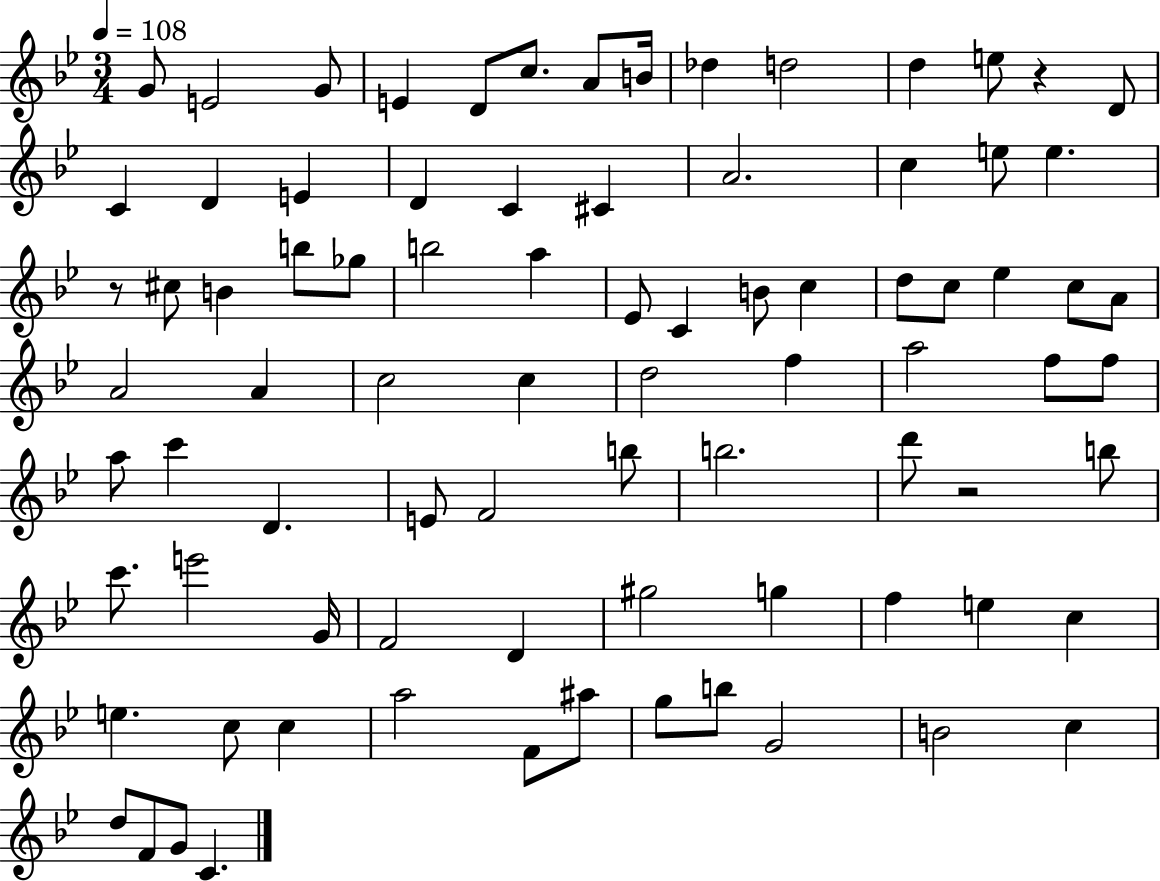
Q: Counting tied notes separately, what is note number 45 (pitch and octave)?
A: A5